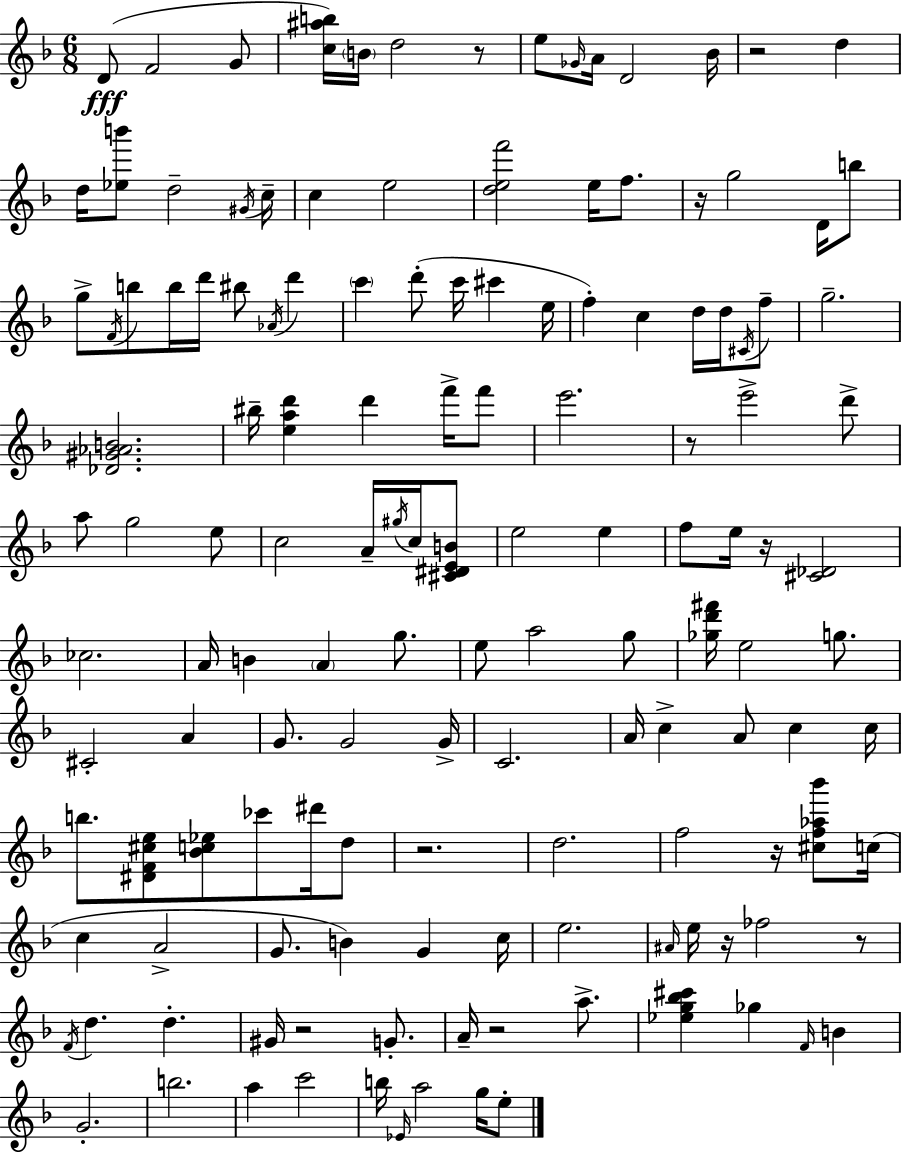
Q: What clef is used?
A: treble